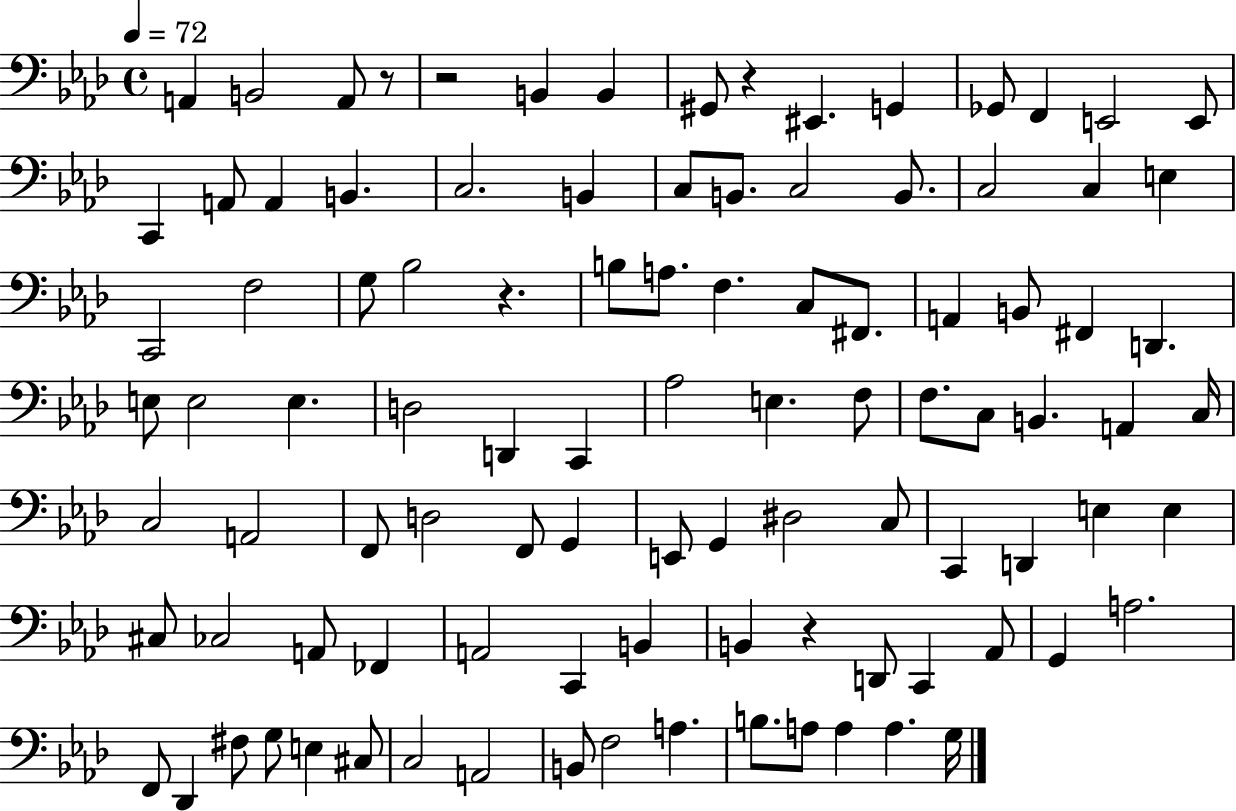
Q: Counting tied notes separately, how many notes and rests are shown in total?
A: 100